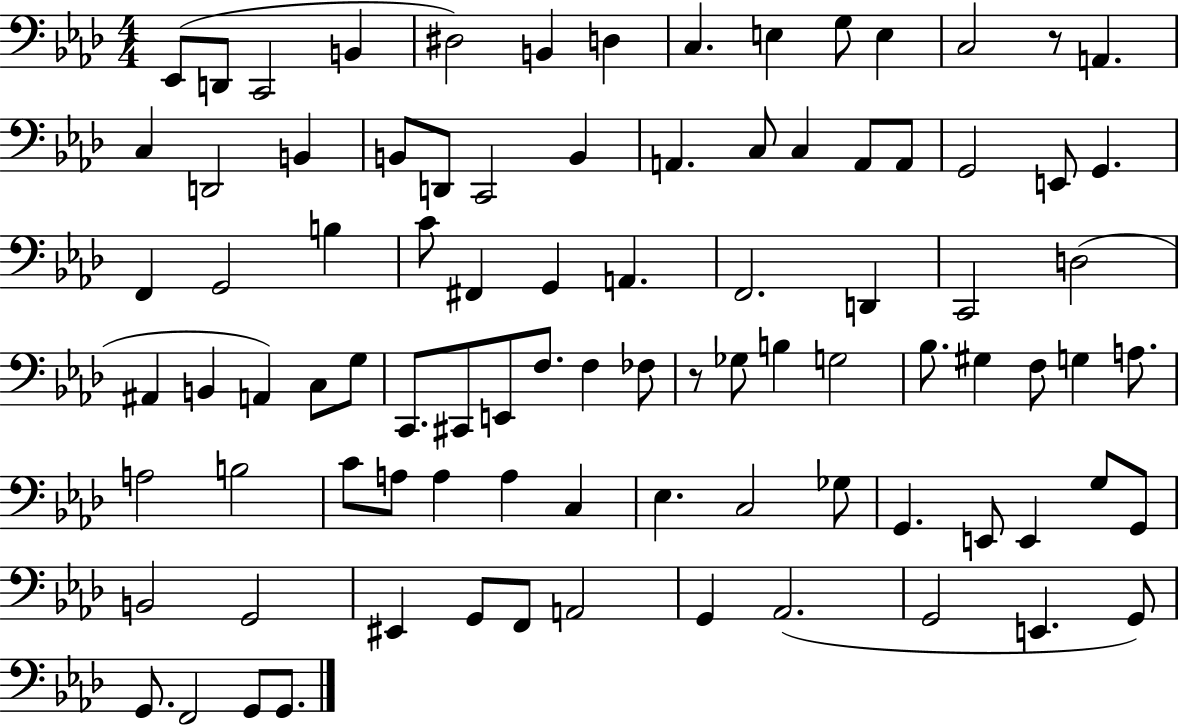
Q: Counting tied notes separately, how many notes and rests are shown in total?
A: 90